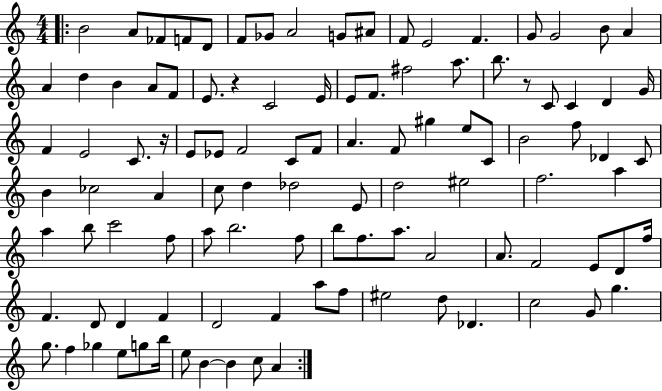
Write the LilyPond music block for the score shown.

{
  \clef treble
  \numericTimeSignature
  \time 4/4
  \key c \major
  \repeat volta 2 { \bar ".|:" b'2 a'8 fes'8 f'8 d'8 | f'8 ges'8 a'2 g'8 ais'8 | f'8 e'2 f'4. | g'8 g'2 b'8 a'4 | \break a'4 d''4 b'4 a'8 f'8 | e'8. r4 c'2 e'16 | e'8 f'8. fis''2 a''8. | b''8. r8 c'8 c'4 d'4 g'16 | \break f'4 e'2 c'8. r16 | e'8 ees'8 f'2 c'8 f'8 | a'4. f'8 gis''4 e''8 c'8 | b'2 f''8 des'4 c'8 | \break b'4 ces''2 a'4 | c''8 d''4 des''2 e'8 | d''2 eis''2 | f''2. a''4 | \break a''4 b''8 c'''2 f''8 | a''8 b''2. f''8 | b''8 f''8. a''8. a'2 | a'8. f'2 e'8 d'8 f''16 | \break f'4. d'8 d'4 f'4 | d'2 f'4 a''8 f''8 | eis''2 d''8 des'4. | c''2 g'8 g''4. | \break g''8. f''4 ges''4 e''8 g''8 b''16 | e''8 b'4~ b'4 c''8 a'4 | }
}